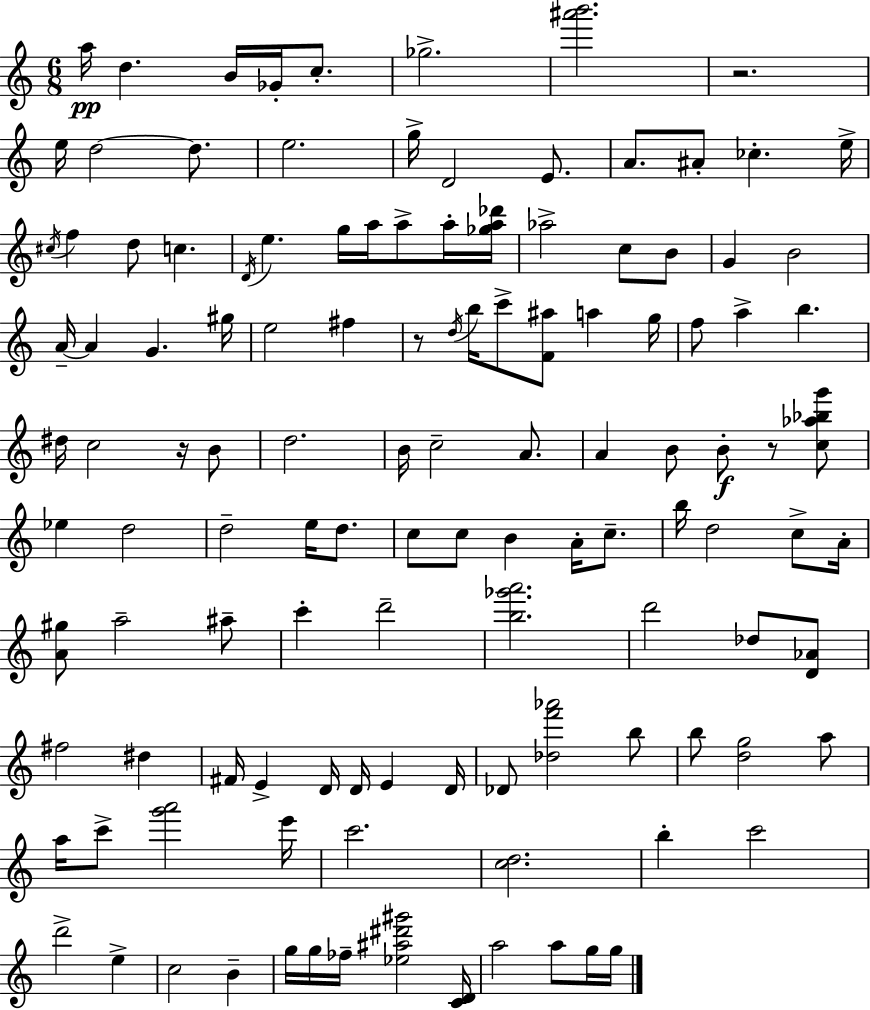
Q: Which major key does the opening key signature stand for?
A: C major